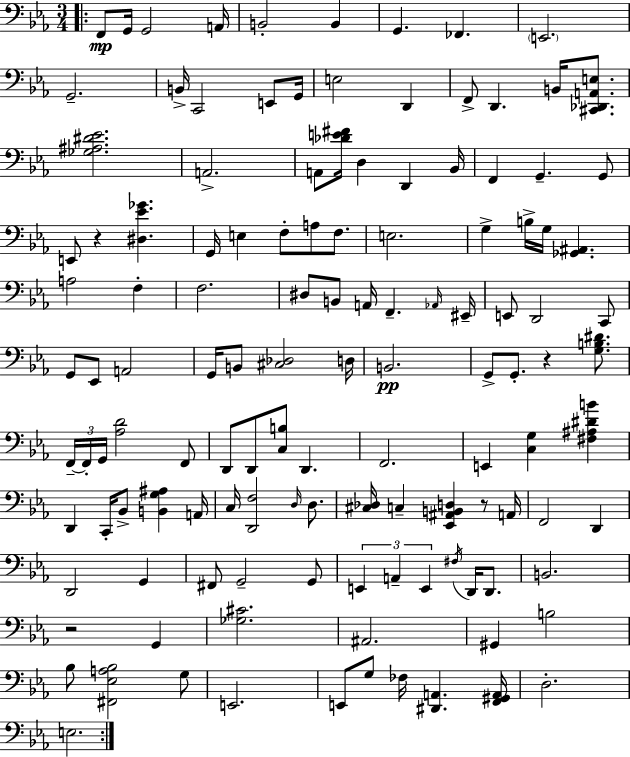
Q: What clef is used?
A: bass